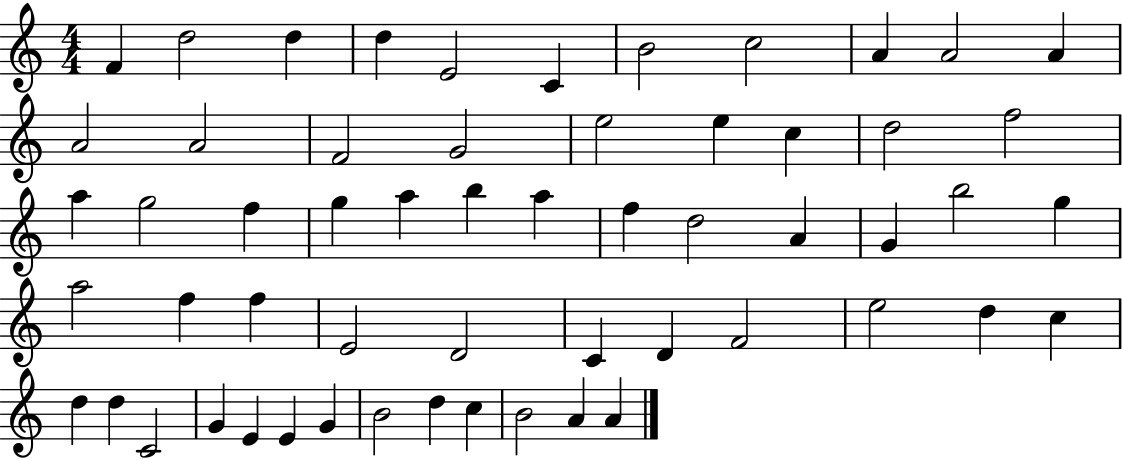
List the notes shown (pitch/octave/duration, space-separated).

F4/q D5/h D5/q D5/q E4/h C4/q B4/h C5/h A4/q A4/h A4/q A4/h A4/h F4/h G4/h E5/h E5/q C5/q D5/h F5/h A5/q G5/h F5/q G5/q A5/q B5/q A5/q F5/q D5/h A4/q G4/q B5/h G5/q A5/h F5/q F5/q E4/h D4/h C4/q D4/q F4/h E5/h D5/q C5/q D5/q D5/q C4/h G4/q E4/q E4/q G4/q B4/h D5/q C5/q B4/h A4/q A4/q